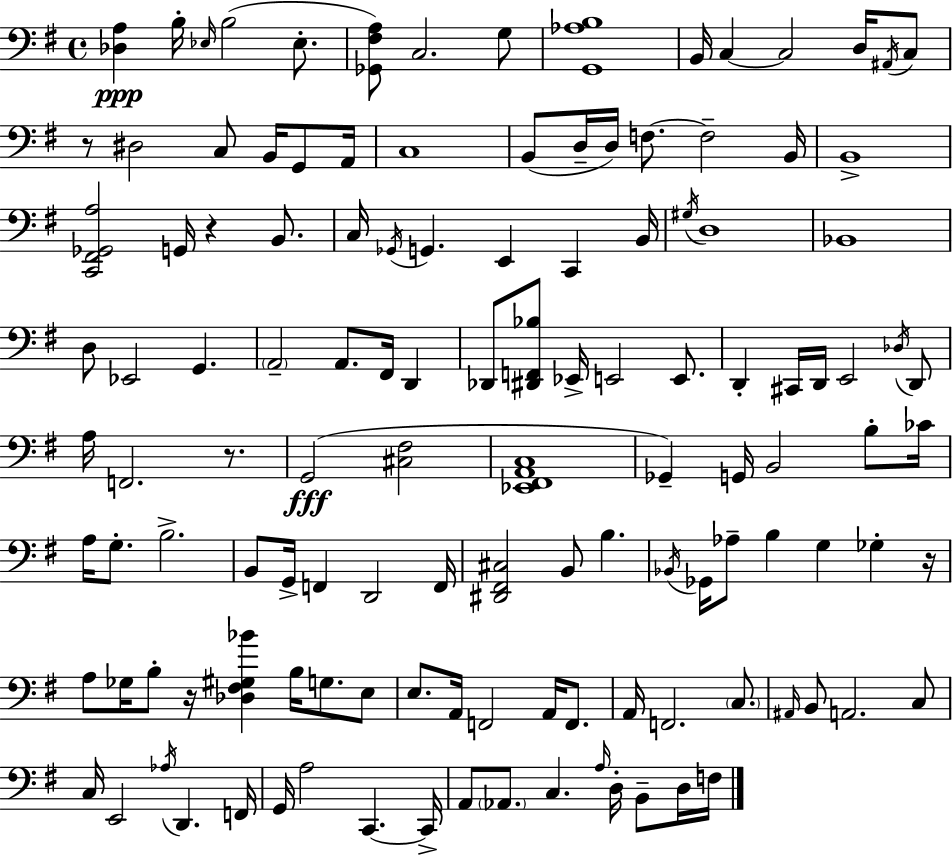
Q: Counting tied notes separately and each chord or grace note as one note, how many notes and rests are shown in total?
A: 126